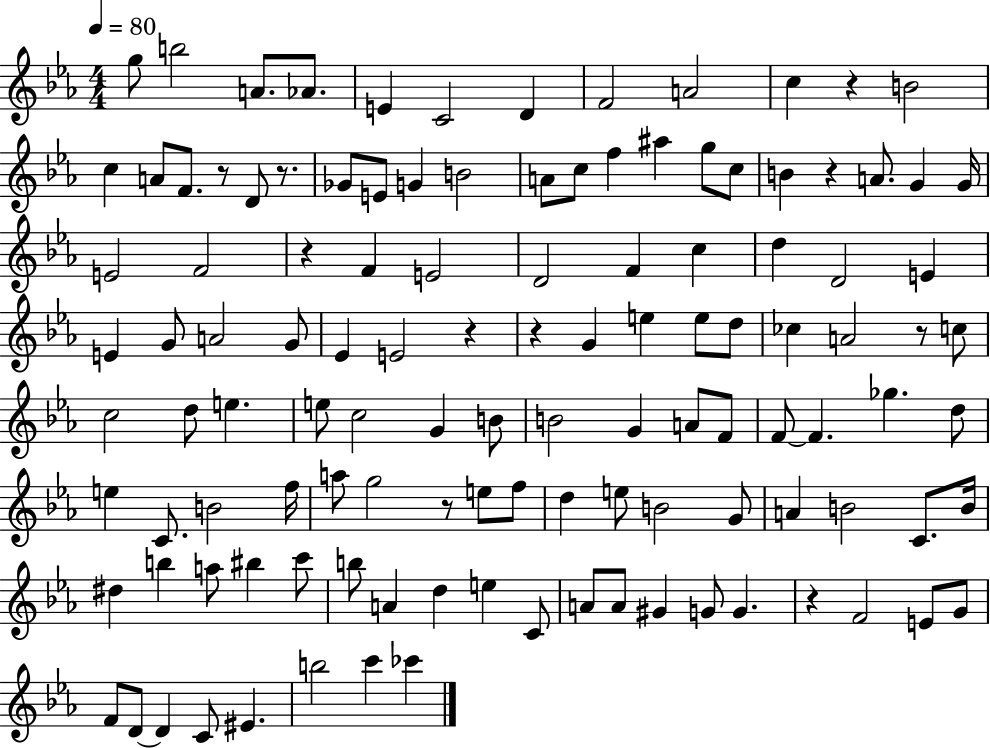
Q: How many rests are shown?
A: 10